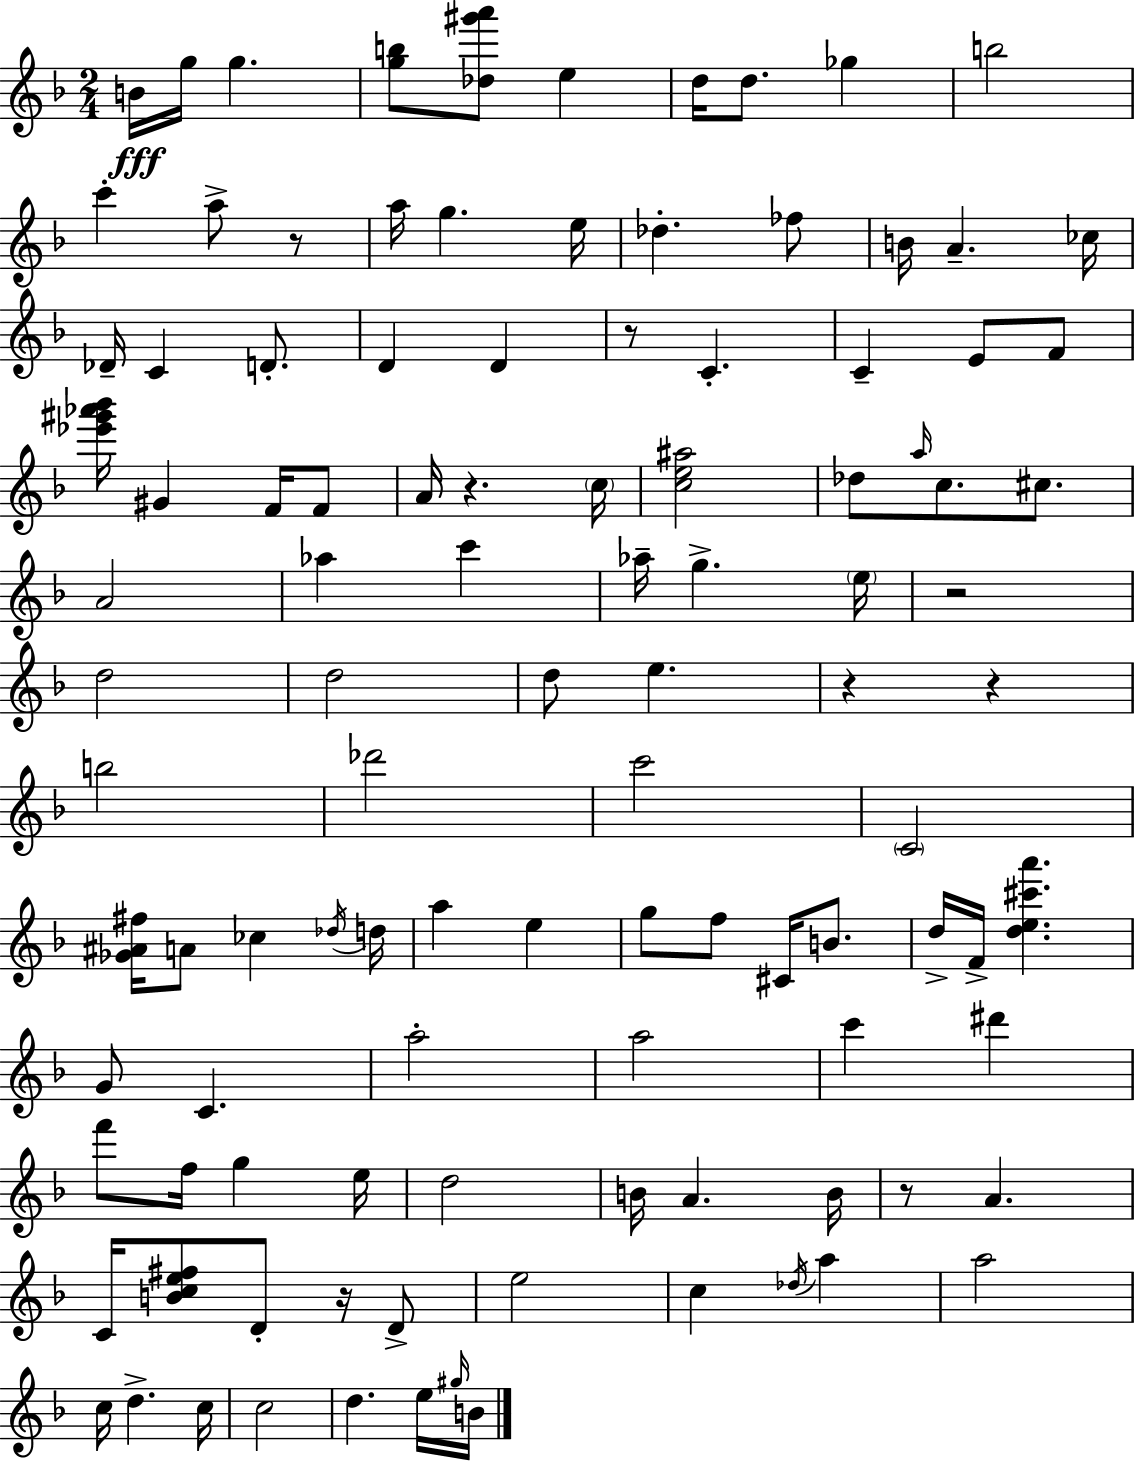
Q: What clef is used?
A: treble